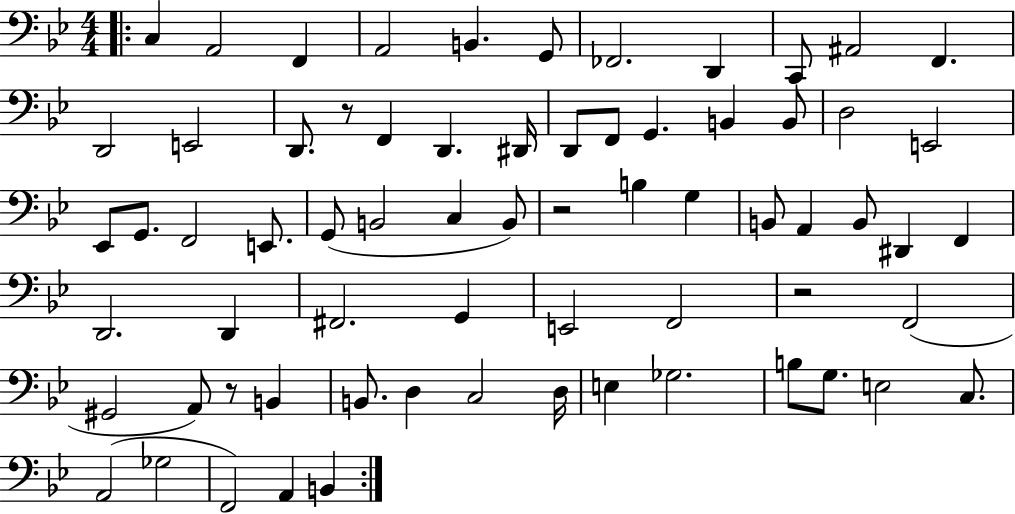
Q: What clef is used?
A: bass